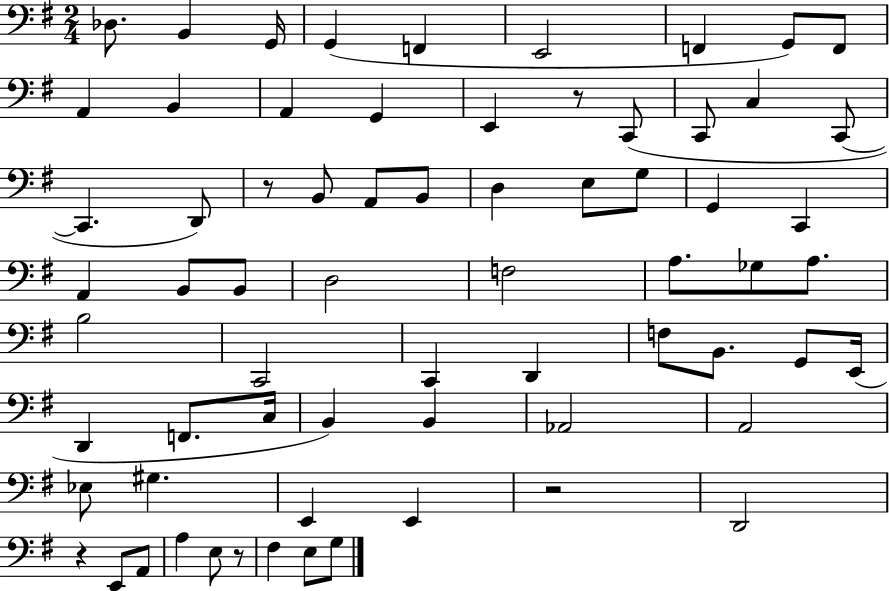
Db3/e. B2/q G2/s G2/q F2/q E2/h F2/q G2/e F2/e A2/q B2/q A2/q G2/q E2/q R/e C2/e C2/e C3/q C2/e C2/q. D2/e R/e B2/e A2/e B2/e D3/q E3/e G3/e G2/q C2/q A2/q B2/e B2/e D3/h F3/h A3/e. Gb3/e A3/e. B3/h C2/h C2/q D2/q F3/e B2/e. G2/e E2/s D2/q F2/e. C3/s B2/q B2/q Ab2/h A2/h Eb3/e G#3/q. E2/q E2/q R/h D2/h R/q E2/e A2/e A3/q E3/e R/e F#3/q E3/e G3/e